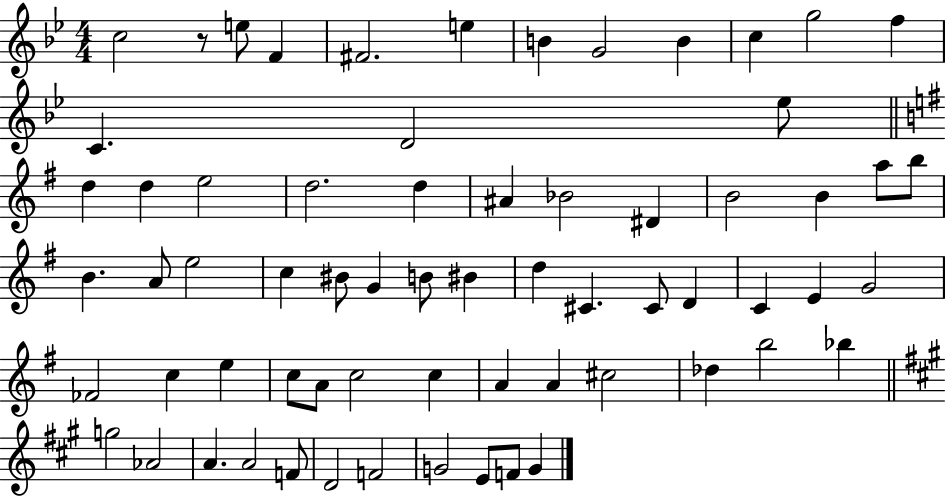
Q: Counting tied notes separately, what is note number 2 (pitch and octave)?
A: E5